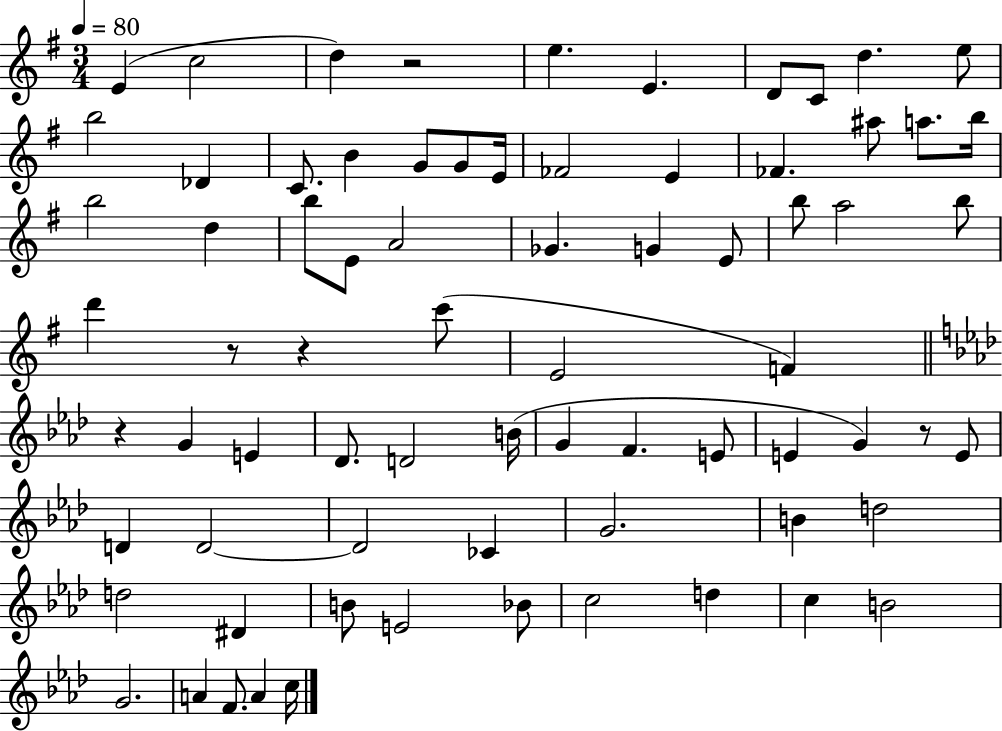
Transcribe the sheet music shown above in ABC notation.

X:1
T:
M:3/4
L:1/8
Q:1/4=80
K:G
(E2 c4 | d2) z4 | e3 E3 | D C d3 e |
b4 _D2 | C3/2 B2 G G E/2 | _F4 E2 | _F3 ^a =a3/2 b/2 |
b4 d2 | b E A4 | _G3 =G2 E | b a4 b |
d'2 z z2 (c' | E4 =F2) ||
K:Ab
z2 G2 =E2 | D3/2 =D4 (=B/2 | G2 F3 =E | =E2 G2) z =E |
=D2 =D4- | =D4 _C2 | G6 | =B2 =d4 |
=d4 ^D2 | =B =E4 _B | c4 =d2 | c2 =B4 |
G6 | =A2 F3/2 =A2 c/2 |]